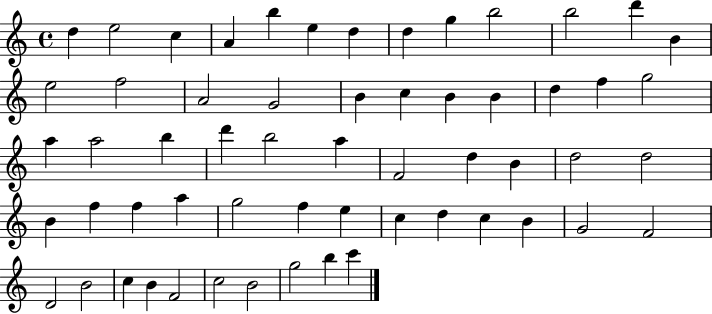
{
  \clef treble
  \time 4/4
  \defaultTimeSignature
  \key c \major
  d''4 e''2 c''4 | a'4 b''4 e''4 d''4 | d''4 g''4 b''2 | b''2 d'''4 b'4 | \break e''2 f''2 | a'2 g'2 | b'4 c''4 b'4 b'4 | d''4 f''4 g''2 | \break a''4 a''2 b''4 | d'''4 b''2 a''4 | f'2 d''4 b'4 | d''2 d''2 | \break b'4 f''4 f''4 a''4 | g''2 f''4 e''4 | c''4 d''4 c''4 b'4 | g'2 f'2 | \break d'2 b'2 | c''4 b'4 f'2 | c''2 b'2 | g''2 b''4 c'''4 | \break \bar "|."
}